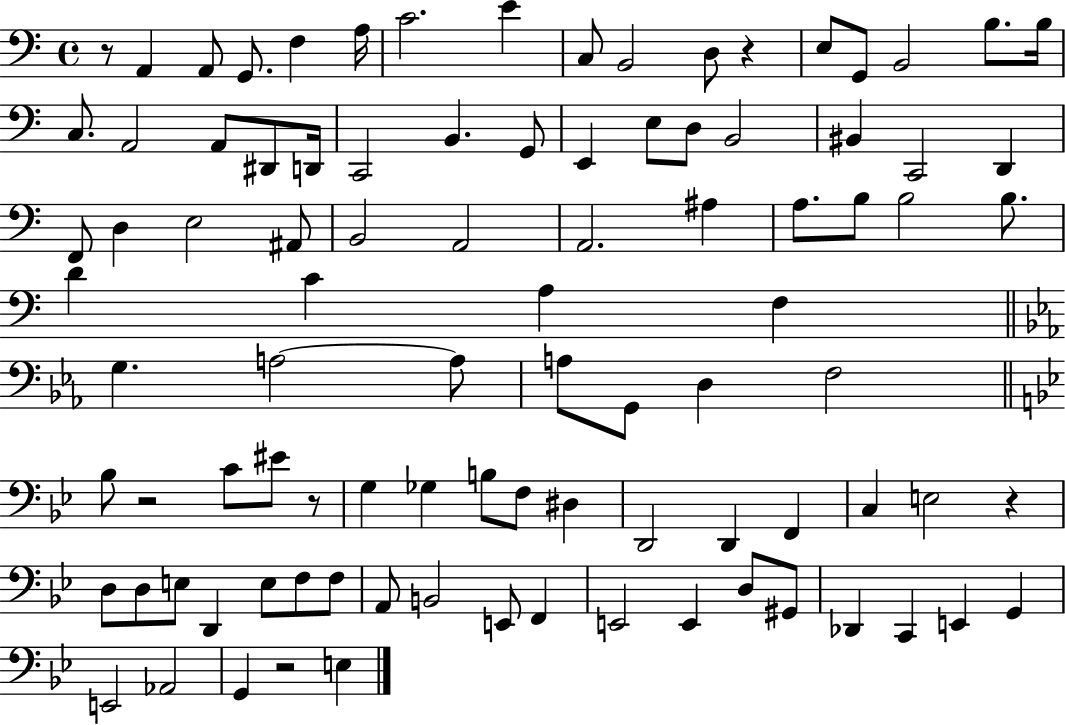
{
  \clef bass
  \time 4/4
  \defaultTimeSignature
  \key c \major
  r8 a,4 a,8 g,8. f4 a16 | c'2. e'4 | c8 b,2 d8 r4 | e8 g,8 b,2 b8. b16 | \break c8. a,2 a,8 dis,8 d,16 | c,2 b,4. g,8 | e,4 e8 d8 b,2 | bis,4 c,2 d,4 | \break f,8 d4 e2 ais,8 | b,2 a,2 | a,2. ais4 | a8. b8 b2 b8. | \break d'4 c'4 a4 f4 | \bar "||" \break \key ees \major g4. a2~ a8 | a8 g,8 d4 f2 | \bar "||" \break \key g \minor bes8 r2 c'8 eis'8 r8 | g4 ges4 b8 f8 dis4 | d,2 d,4 f,4 | c4 e2 r4 | \break d8 d8 e8 d,4 e8 f8 f8 | a,8 b,2 e,8 f,4 | e,2 e,4 d8 gis,8 | des,4 c,4 e,4 g,4 | \break e,2 aes,2 | g,4 r2 e4 | \bar "|."
}